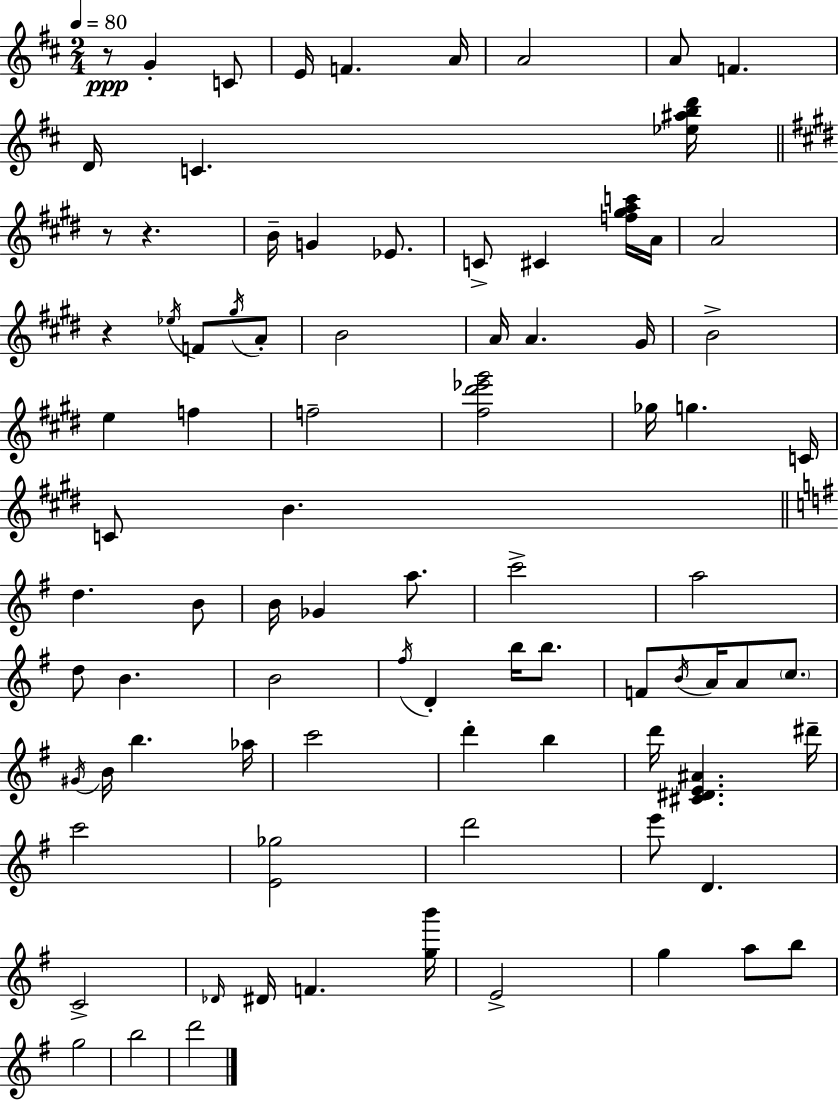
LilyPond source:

{
  \clef treble
  \numericTimeSignature
  \time 2/4
  \key d \major
  \tempo 4 = 80
  r8\ppp g'4-. c'8 | e'16 f'4. a'16 | a'2 | a'8 f'4. | \break d'16 c'4. <ees'' ais'' b'' d'''>16 | \bar "||" \break \key e \major r8 r4. | b'16-- g'4 ees'8. | c'8-> cis'4 <f'' gis'' a'' c'''>16 a'16 | a'2 | \break r4 \acciaccatura { ees''16 } f'8 \acciaccatura { gis''16 } a'8-. | b'2 | a'16 a'4. gis'16 | b'2-> | \break e''4 f''4 | f''2-- | <fis'' dis''' ees''' gis'''>2 | ges''16 g''4. c'16 | \break c'8 b'4. | \bar "||" \break \key g \major d''4. b'8 | b'16 ges'4 a''8. | c'''2-> | a''2 | \break d''8 b'4. | b'2 | \acciaccatura { fis''16 } d'4-. b''16 b''8. | f'8 \acciaccatura { b'16 } a'16 a'8 \parenthesize c''8. | \break \acciaccatura { gis'16 } b'16 b''4. aes''16 | c'''2 | d'''4-. b''4 | d'''16 <cis' dis' e' ais'>4. dis'''16-- | \break c'''2 | <e' ges''>2 | d'''2 | e'''8 d'4. | \break c'2-> | \grace { des'16 } dis'16 f'4. <g'' b'''>16 | e'2-> | g''4 a''8 b''8 | \break g''2 | b''2 | d'''2 | \bar "|."
}